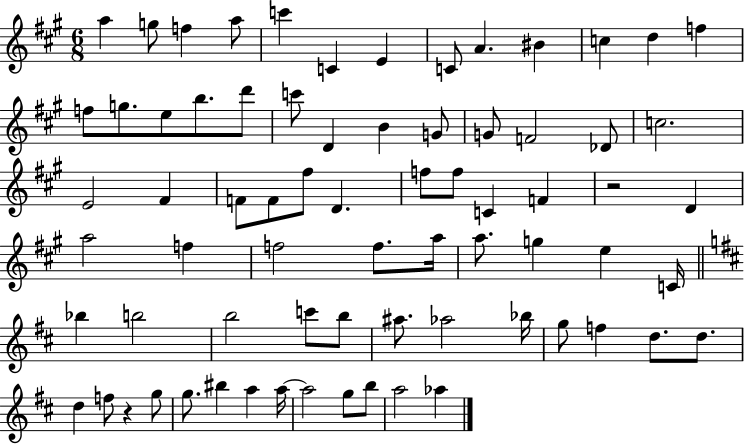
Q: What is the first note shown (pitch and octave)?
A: A5